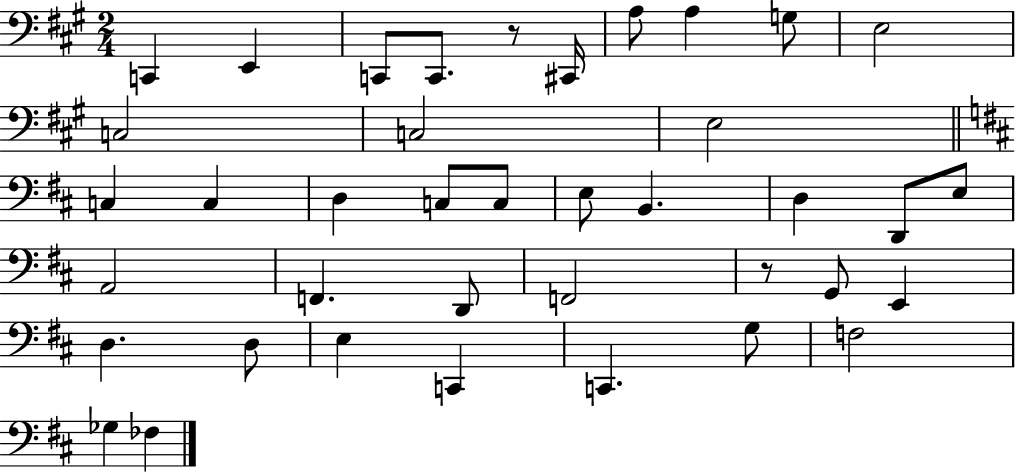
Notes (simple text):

C2/q E2/q C2/e C2/e. R/e C#2/s A3/e A3/q G3/e E3/h C3/h C3/h E3/h C3/q C3/q D3/q C3/e C3/e E3/e B2/q. D3/q D2/e E3/e A2/h F2/q. D2/e F2/h R/e G2/e E2/q D3/q. D3/e E3/q C2/q C2/q. G3/e F3/h Gb3/q Fb3/q